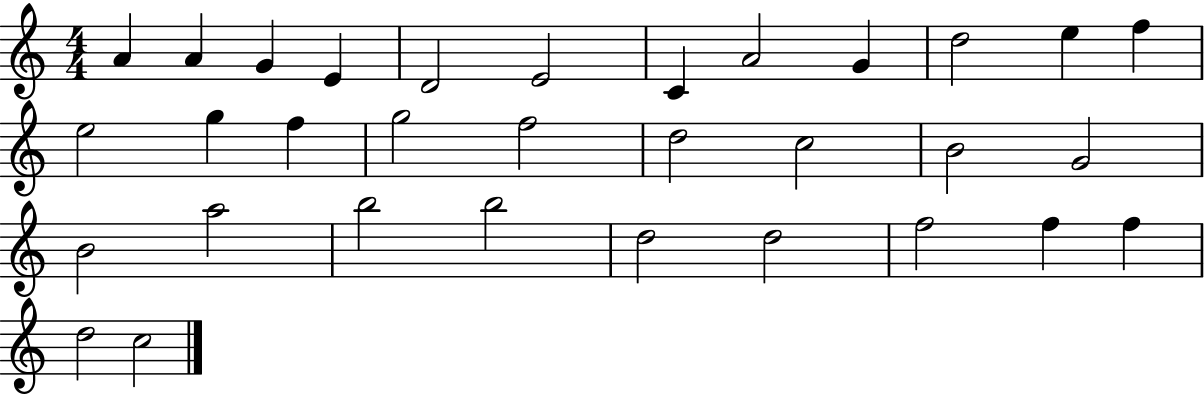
{
  \clef treble
  \numericTimeSignature
  \time 4/4
  \key c \major
  a'4 a'4 g'4 e'4 | d'2 e'2 | c'4 a'2 g'4 | d''2 e''4 f''4 | \break e''2 g''4 f''4 | g''2 f''2 | d''2 c''2 | b'2 g'2 | \break b'2 a''2 | b''2 b''2 | d''2 d''2 | f''2 f''4 f''4 | \break d''2 c''2 | \bar "|."
}